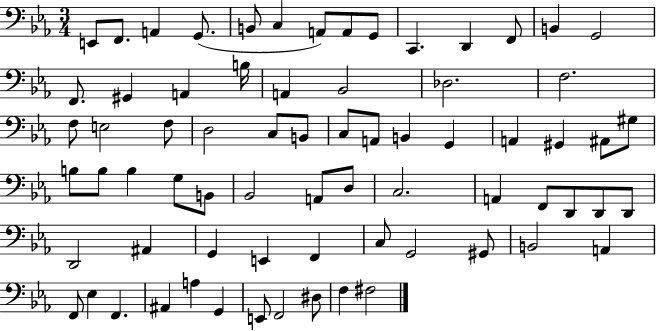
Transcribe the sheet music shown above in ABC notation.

X:1
T:
M:3/4
L:1/8
K:Eb clef=bass
=E,, F,,3/2 =A,,2 (G,,3/2 | =B,, C,2 =A,,) =A,, G,, | C,,3 D,,2 F,, | =B,,2 G,,4 |
F,,3/2 ^G,,2 =A,,2 =B,/2 | =A,,2 B,,4 | _D,6 | F,6 |
F, =E,4 F, | D,4 C, =B,, | C, =A,, =B,,2 G,,2 | =A,,2 ^G,,2 ^A,, ^G, |
=B, =B, =B,2 G, =B,, | B,,4 =A,, D, | C,6 | =A,,2 F,, D,, D,, D,, |
D,,4 ^A,,2 | G,,2 =E,,2 F,,2 | C, G,,4 ^G,, | =B,,4 =A,,2 |
F,, E,2 F,,3 | ^A,,2 =A,2 G,,2 | =E,, F,,4 ^D, | F,2 ^F,4 |]